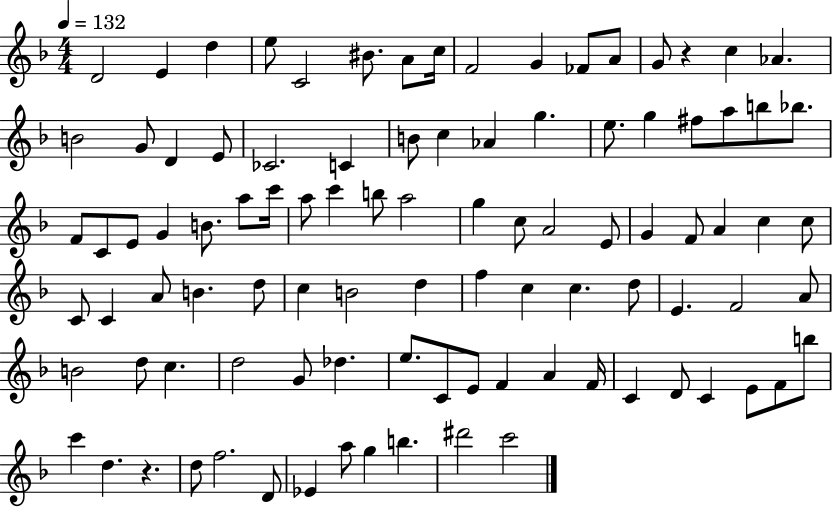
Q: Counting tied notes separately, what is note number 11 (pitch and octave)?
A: Fb4